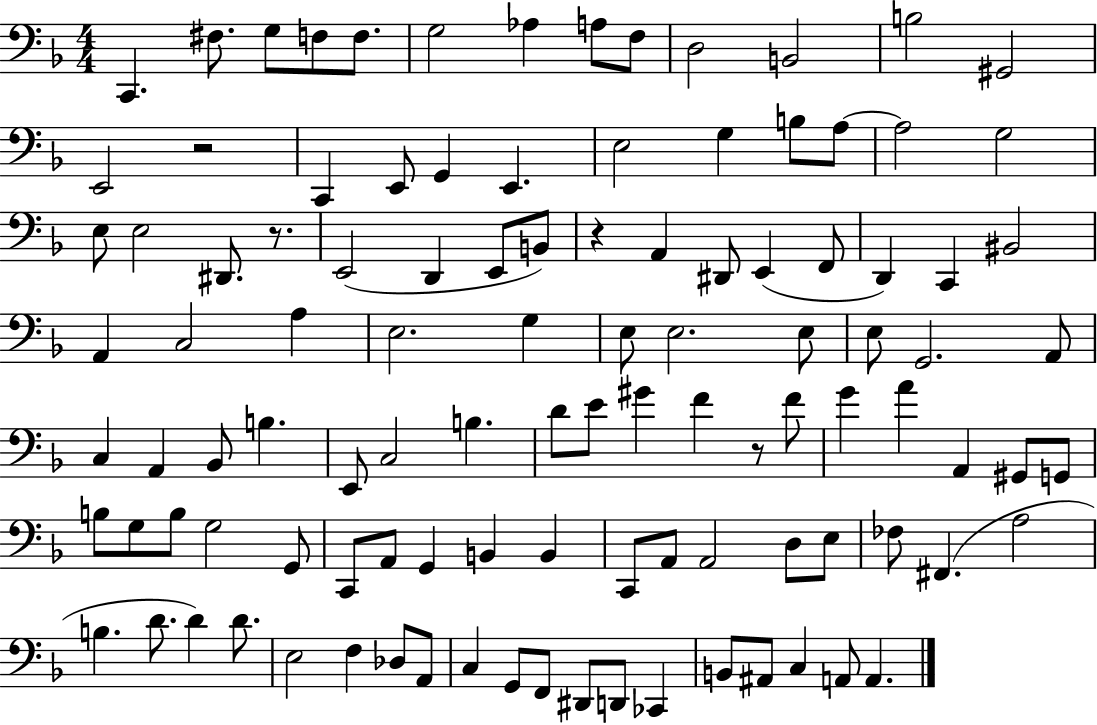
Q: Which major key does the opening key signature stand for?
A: F major